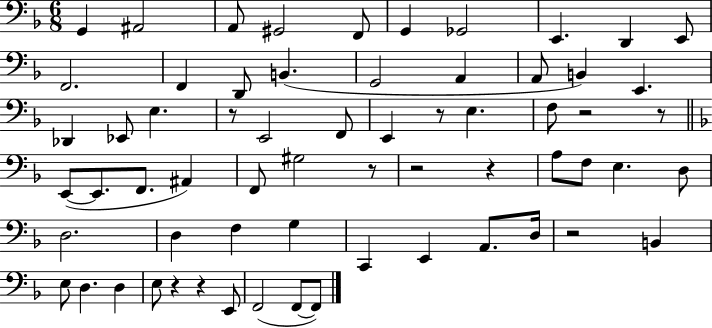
G2/q A#2/h A2/e G#2/h F2/e G2/q Gb2/h E2/q. D2/q E2/e F2/h. F2/q D2/e B2/q. G2/h A2/q A2/e B2/q E2/q. Db2/q Eb2/e E3/q. R/e E2/h F2/e E2/q R/e E3/q. F3/e R/h R/e E2/e E2/e. F2/e. A#2/q F2/e G#3/h R/e R/h R/q A3/e F3/e E3/q. D3/e D3/h. D3/q F3/q G3/q C2/q E2/q A2/e. D3/s R/h B2/q E3/e D3/q. D3/q E3/e R/q R/q E2/e F2/h F2/e F2/e